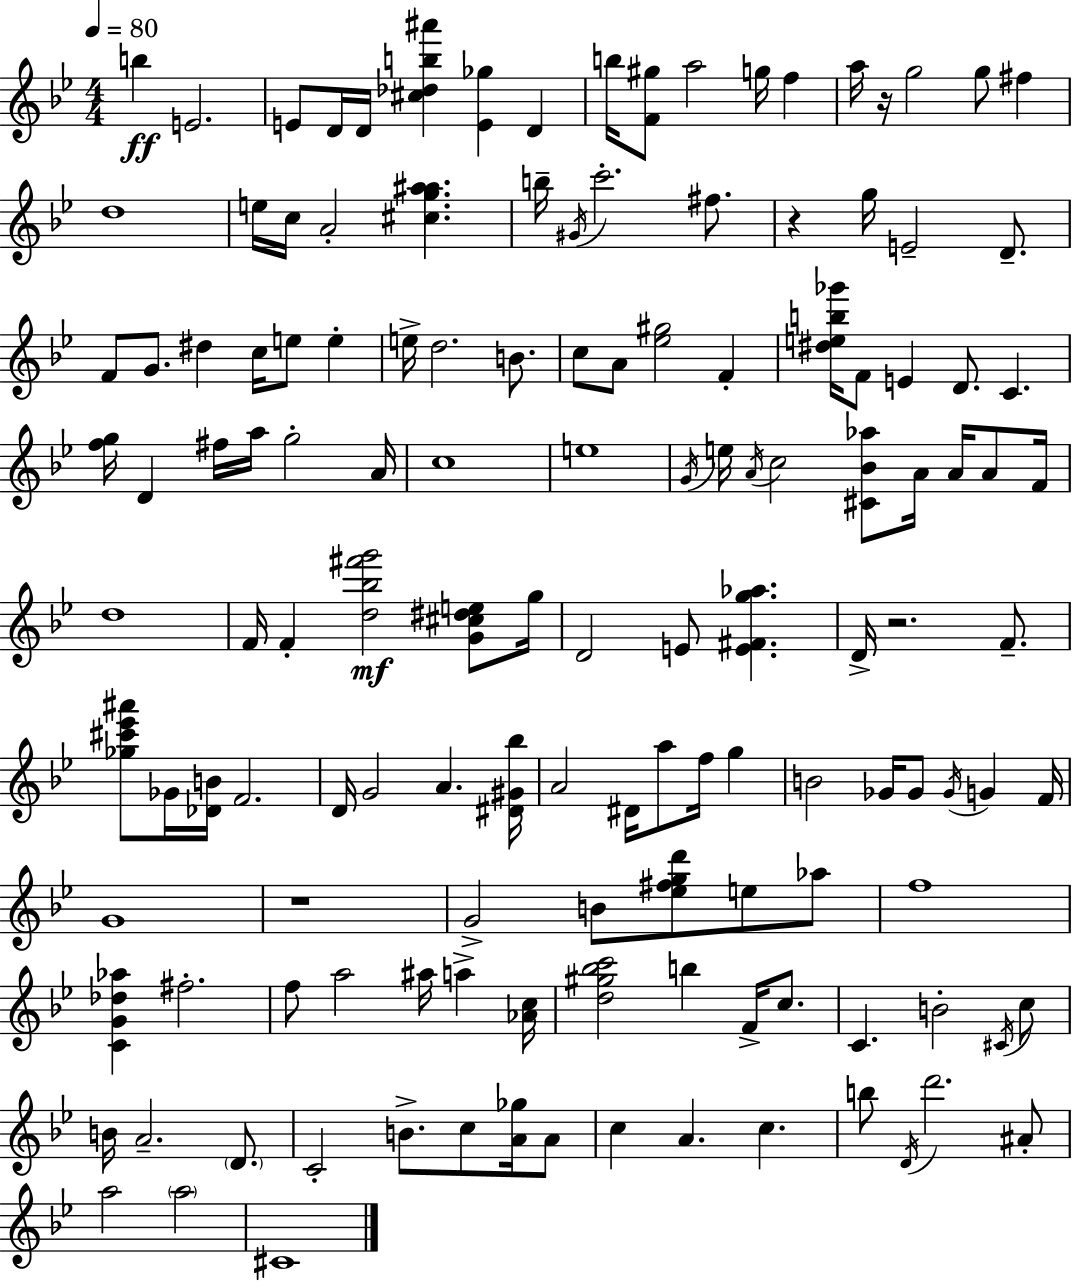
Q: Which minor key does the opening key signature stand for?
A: G minor